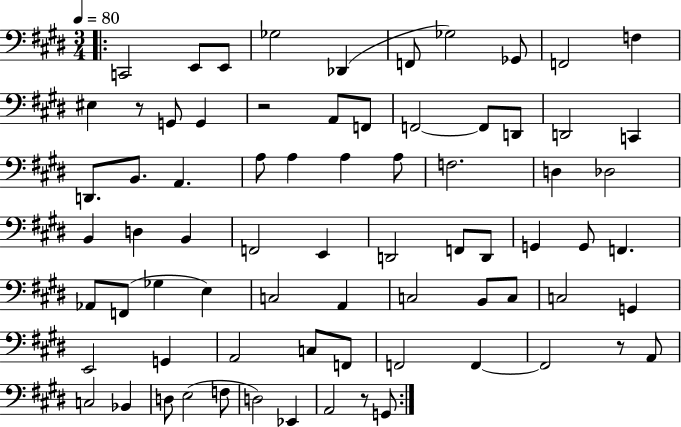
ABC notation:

X:1
T:
M:3/4
L:1/8
Q:1/4=80
K:E clef=bass
|: =C,,4 E,, E,, | _G,4 (_D,,2 | =F,, _G,4) _G,, | =F,,4 =F,2 |
^E,2 z =G,, =G,,2 | z4 A,, =F,, | =F,,4- =F,, =D,, | =D,,4 =C,,2 |
=D,,3/2 B,,3/2 A,,3 | A, A,2 A,2 A, | =F,6 | =D,2 _D,4 |
B,,2 =D,2 B,,2 | =F,,4 E,,2 | =D,,4 =F,, =D,, | =G,,2 =G,, =F,,3 |
_A,, (=F,, _G,2 E,2) | =C,4 A,,2 | =C,4 B,, =C, | =C,4 =G,,2 |
E,,4 =G,,2 | A,,4 =C, =F,, | =F,,4 =F,,2- | =F,,4 z A,, |
=C,4 _B,,2 | =D, (E,4 =F, | =D,4) _E,,2 | A,,4 z =G,, :|